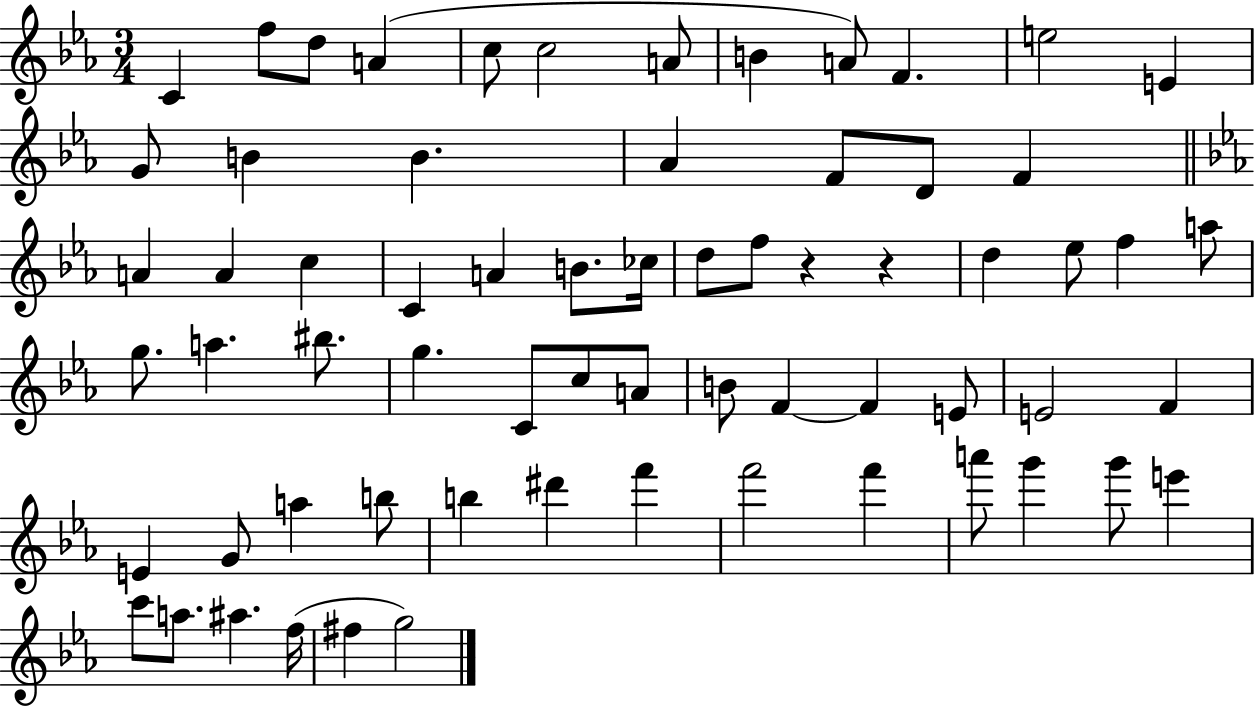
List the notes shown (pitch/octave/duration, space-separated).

C4/q F5/e D5/e A4/q C5/e C5/h A4/e B4/q A4/e F4/q. E5/h E4/q G4/e B4/q B4/q. Ab4/q F4/e D4/e F4/q A4/q A4/q C5/q C4/q A4/q B4/e. Cb5/s D5/e F5/e R/q R/q D5/q Eb5/e F5/q A5/e G5/e. A5/q. B#5/e. G5/q. C4/e C5/e A4/e B4/e F4/q F4/q E4/e E4/h F4/q E4/q G4/e A5/q B5/e B5/q D#6/q F6/q F6/h F6/q A6/e G6/q G6/e E6/q C6/e A5/e. A#5/q. F5/s F#5/q G5/h